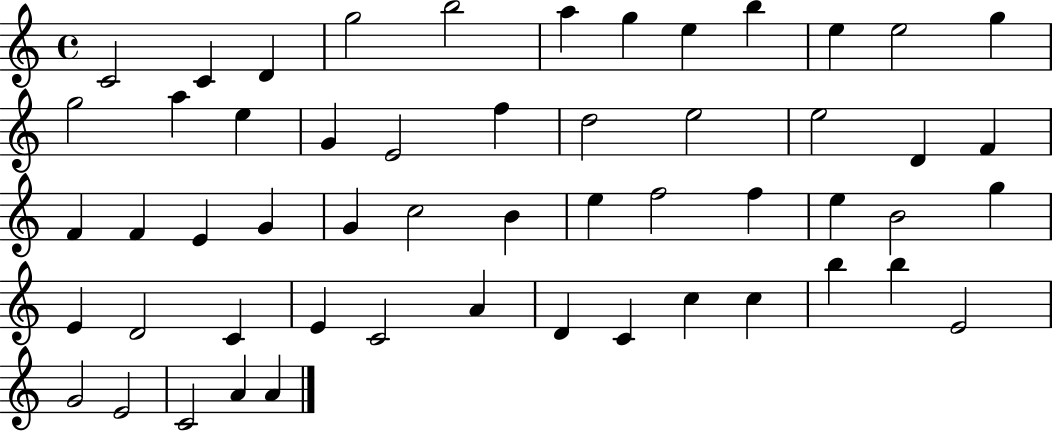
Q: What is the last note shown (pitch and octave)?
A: A4